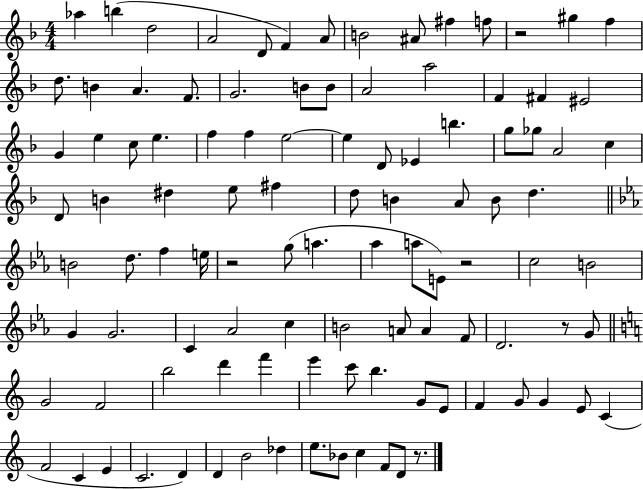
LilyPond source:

{
  \clef treble
  \numericTimeSignature
  \time 4/4
  \key f \major
  aes''4 b''4( d''2 | a'2 d'8 f'4) a'8 | b'2 ais'8 fis''4 f''8 | r2 gis''4 f''4 | \break d''8. b'4 a'4. f'8. | g'2. b'8 b'8 | a'2 a''2 | f'4 fis'4 eis'2 | \break g'4 e''4 c''8 e''4. | f''4 f''4 e''2~ | e''4 d'8 ees'4 b''4. | g''8 ges''8 a'2 c''4 | \break d'8 b'4 dis''4 e''8 fis''4 | d''8 b'4 a'8 b'8 d''4. | \bar "||" \break \key c \minor b'2 d''8. f''4 e''16 | r2 g''8( a''4. | aes''4 a''8 e'8) r2 | c''2 b'2 | \break g'4 g'2. | c'4 aes'2 c''4 | b'2 a'8 a'4 f'8 | d'2. r8 g'8 | \break \bar "||" \break \key a \minor g'2 f'2 | b''2 d'''4 f'''4 | e'''4 c'''8 b''4. g'8 e'8 | f'4 g'8 g'4 e'8 c'4( | \break f'2 c'4 e'4 | c'2. d'4) | d'4 b'2 des''4 | e''8. bes'8 c''4 f'8 d'8 r8. | \break \bar "|."
}